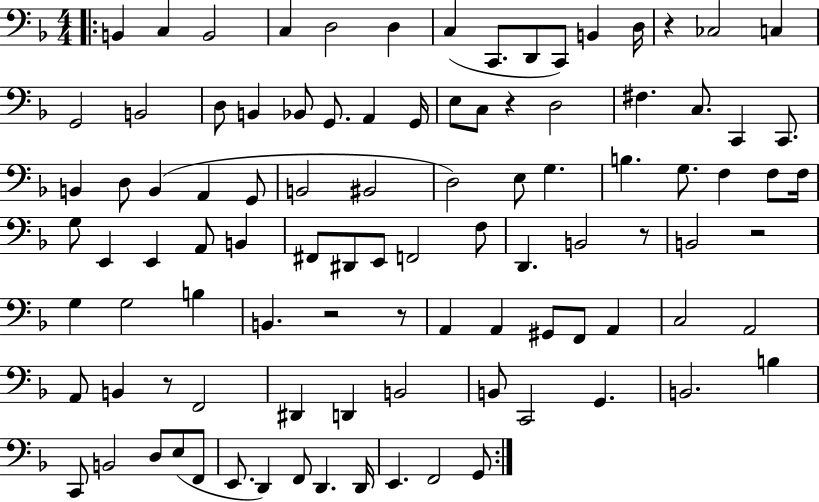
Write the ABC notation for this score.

X:1
T:
M:4/4
L:1/8
K:F clef=bass
|: =B,,2 C,2 =B,,4 | C,2 D,4 D,2 | (C,2 C,,3/2 D,, C,,) =B,,2 D,/2 | z2 _C,4 =C,2 |
G,,4 =B,,4 | D, =B,,2 _B,, G,,3/2 A,,2 G,,/2 | E, C, z2 D,4 | ^F,3 C,3/2 C,,2 C,,3/2 |
=B,,2 D, (=B,,2 A,,2 G,, | =B,,4 ^B,,4 | D,4) E, G,3 | =B,3 G,3/2 F,2 F, F,/2 |
G, E,,2 E,,2 A,, =B,,2 | ^F,, ^D,, E,, =F,,4 =F, | D,,3 =B,,4 z | =B,,4 z4 |
G,2 G,4 =B,2 | =B,,3 z4 z | A,,2 A,,2 ^G,, F,, A,,2 | C,4 A,,4 |
A,, =B,,2 z F,,4 | ^D,,2 =D,,2 =B,,4 | =B,, C,,4 G,,3 | =B,,6 =B,2 |
C,, =B,,4 D, (E, F,, | E,,3/2 D,,2) F,, D,,3 D,,/2 | E,,3 F,,4 G,, :|